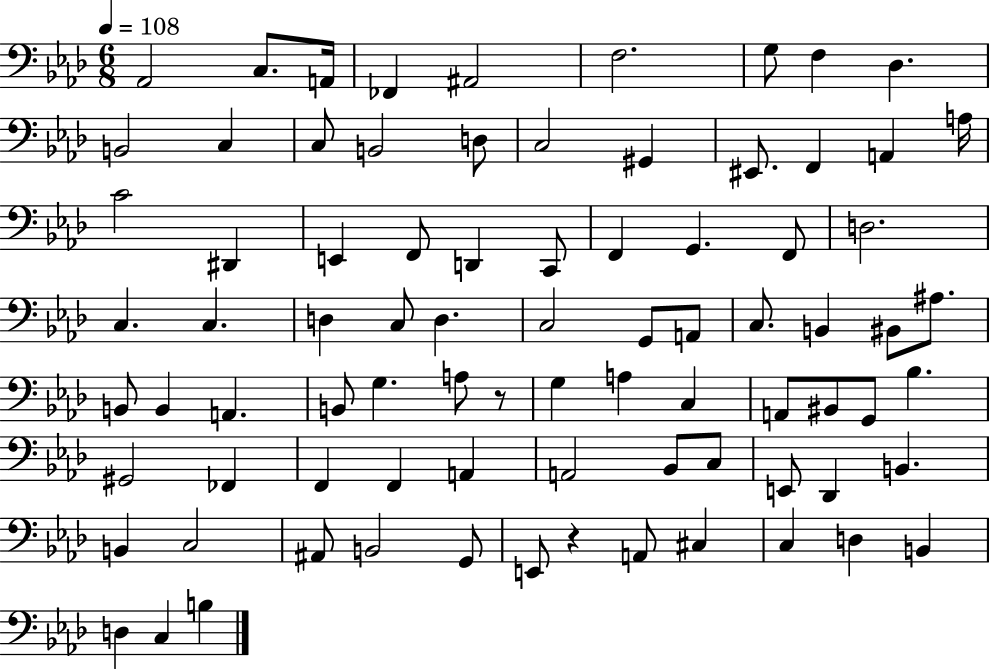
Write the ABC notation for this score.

X:1
T:
M:6/8
L:1/8
Q:1/4=108
K:Ab clef=bass
A,,4 C,3/2 =A,,/2 | _F,,2 ^A,,4 | F,6 | G, F,2 D,3 |
=B,,4 C,2 | C, =B,,4 =D, | C,4 ^G,,2 | ^E,,3/2 F,,2 =A,,2 =A,/2 |
C4 ^D,,2 | =E,,2 F,, =D,,2 C,, | F,,2 G,,3 F,, | =D,6 |
C,3 C,3 | =D,2 C, =D,3 | C,4 G,, =A,, | C,3/2 =B,,2 ^B,, ^A,3/2 |
=B,, =B,,2 =A,,3 | =B,, G,3 =A, z | G,2 =A,2 C,2 | =A,, ^B,, G,, _B,3 |
^G,,4 _F,,2 | F,,2 F,,2 =A,,2 | =A,,4 B,, C, | =E,, D,,2 =B,,3 |
=B,,2 C,4 | ^A,, =B,,4 G,, | =E,, z2 =A,, ^C,2 | C,2 =D,2 =B,,2 |
=D,2 C,2 =B,2 |]